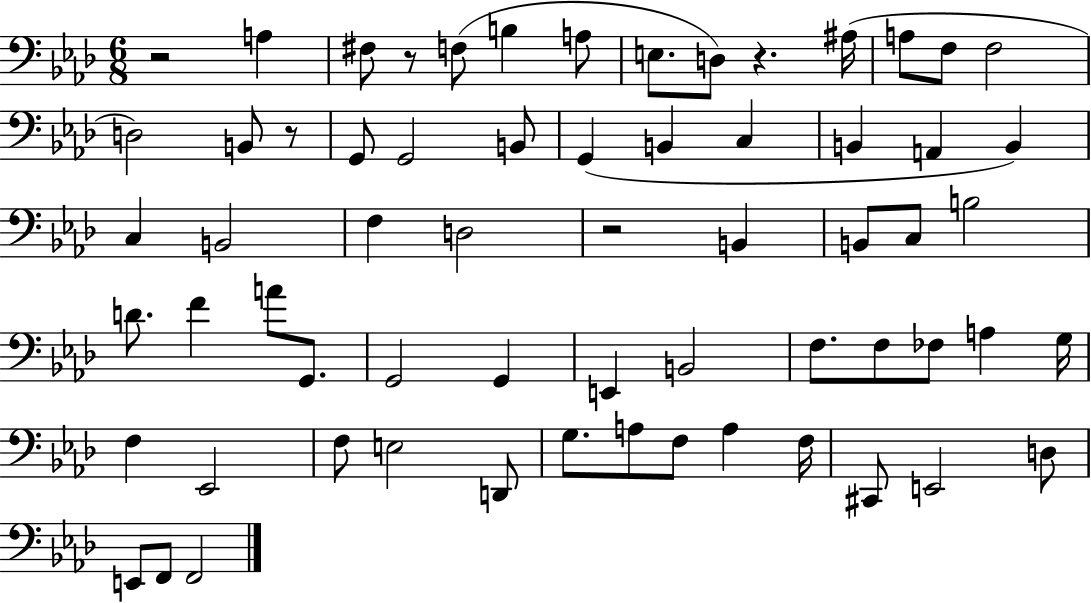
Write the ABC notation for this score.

X:1
T:
M:6/8
L:1/8
K:Ab clef=bass
z4 =A,2 | ^F, z (=F, =B,2 =A, | =E,3/2 =D,) z3 (^A,/2 | =A, F, F,4 |
=D,4) =B,, z | G,, G,,4 =B,, | (G,,2 =B,,2 C,2 | =B,,2 =A,,2 =B,,2) |
C,2 =B,,4 | F,2 =D,4 | z4 =B,,2 | =B,, C, =B,4 |
=D3/2 F2 =A G,,3/2 | G,,4 G,,2 | =E,,2 =B,,4 | F,3/2 F, _F, =A,2 G,/2 |
F,2 E,,4 | F, =E,4 =D,, | G,3/2 =A, F, =A,2 F,/2 | ^C,, =E,,4 =D, |
=E,, F,, F,,4 |]